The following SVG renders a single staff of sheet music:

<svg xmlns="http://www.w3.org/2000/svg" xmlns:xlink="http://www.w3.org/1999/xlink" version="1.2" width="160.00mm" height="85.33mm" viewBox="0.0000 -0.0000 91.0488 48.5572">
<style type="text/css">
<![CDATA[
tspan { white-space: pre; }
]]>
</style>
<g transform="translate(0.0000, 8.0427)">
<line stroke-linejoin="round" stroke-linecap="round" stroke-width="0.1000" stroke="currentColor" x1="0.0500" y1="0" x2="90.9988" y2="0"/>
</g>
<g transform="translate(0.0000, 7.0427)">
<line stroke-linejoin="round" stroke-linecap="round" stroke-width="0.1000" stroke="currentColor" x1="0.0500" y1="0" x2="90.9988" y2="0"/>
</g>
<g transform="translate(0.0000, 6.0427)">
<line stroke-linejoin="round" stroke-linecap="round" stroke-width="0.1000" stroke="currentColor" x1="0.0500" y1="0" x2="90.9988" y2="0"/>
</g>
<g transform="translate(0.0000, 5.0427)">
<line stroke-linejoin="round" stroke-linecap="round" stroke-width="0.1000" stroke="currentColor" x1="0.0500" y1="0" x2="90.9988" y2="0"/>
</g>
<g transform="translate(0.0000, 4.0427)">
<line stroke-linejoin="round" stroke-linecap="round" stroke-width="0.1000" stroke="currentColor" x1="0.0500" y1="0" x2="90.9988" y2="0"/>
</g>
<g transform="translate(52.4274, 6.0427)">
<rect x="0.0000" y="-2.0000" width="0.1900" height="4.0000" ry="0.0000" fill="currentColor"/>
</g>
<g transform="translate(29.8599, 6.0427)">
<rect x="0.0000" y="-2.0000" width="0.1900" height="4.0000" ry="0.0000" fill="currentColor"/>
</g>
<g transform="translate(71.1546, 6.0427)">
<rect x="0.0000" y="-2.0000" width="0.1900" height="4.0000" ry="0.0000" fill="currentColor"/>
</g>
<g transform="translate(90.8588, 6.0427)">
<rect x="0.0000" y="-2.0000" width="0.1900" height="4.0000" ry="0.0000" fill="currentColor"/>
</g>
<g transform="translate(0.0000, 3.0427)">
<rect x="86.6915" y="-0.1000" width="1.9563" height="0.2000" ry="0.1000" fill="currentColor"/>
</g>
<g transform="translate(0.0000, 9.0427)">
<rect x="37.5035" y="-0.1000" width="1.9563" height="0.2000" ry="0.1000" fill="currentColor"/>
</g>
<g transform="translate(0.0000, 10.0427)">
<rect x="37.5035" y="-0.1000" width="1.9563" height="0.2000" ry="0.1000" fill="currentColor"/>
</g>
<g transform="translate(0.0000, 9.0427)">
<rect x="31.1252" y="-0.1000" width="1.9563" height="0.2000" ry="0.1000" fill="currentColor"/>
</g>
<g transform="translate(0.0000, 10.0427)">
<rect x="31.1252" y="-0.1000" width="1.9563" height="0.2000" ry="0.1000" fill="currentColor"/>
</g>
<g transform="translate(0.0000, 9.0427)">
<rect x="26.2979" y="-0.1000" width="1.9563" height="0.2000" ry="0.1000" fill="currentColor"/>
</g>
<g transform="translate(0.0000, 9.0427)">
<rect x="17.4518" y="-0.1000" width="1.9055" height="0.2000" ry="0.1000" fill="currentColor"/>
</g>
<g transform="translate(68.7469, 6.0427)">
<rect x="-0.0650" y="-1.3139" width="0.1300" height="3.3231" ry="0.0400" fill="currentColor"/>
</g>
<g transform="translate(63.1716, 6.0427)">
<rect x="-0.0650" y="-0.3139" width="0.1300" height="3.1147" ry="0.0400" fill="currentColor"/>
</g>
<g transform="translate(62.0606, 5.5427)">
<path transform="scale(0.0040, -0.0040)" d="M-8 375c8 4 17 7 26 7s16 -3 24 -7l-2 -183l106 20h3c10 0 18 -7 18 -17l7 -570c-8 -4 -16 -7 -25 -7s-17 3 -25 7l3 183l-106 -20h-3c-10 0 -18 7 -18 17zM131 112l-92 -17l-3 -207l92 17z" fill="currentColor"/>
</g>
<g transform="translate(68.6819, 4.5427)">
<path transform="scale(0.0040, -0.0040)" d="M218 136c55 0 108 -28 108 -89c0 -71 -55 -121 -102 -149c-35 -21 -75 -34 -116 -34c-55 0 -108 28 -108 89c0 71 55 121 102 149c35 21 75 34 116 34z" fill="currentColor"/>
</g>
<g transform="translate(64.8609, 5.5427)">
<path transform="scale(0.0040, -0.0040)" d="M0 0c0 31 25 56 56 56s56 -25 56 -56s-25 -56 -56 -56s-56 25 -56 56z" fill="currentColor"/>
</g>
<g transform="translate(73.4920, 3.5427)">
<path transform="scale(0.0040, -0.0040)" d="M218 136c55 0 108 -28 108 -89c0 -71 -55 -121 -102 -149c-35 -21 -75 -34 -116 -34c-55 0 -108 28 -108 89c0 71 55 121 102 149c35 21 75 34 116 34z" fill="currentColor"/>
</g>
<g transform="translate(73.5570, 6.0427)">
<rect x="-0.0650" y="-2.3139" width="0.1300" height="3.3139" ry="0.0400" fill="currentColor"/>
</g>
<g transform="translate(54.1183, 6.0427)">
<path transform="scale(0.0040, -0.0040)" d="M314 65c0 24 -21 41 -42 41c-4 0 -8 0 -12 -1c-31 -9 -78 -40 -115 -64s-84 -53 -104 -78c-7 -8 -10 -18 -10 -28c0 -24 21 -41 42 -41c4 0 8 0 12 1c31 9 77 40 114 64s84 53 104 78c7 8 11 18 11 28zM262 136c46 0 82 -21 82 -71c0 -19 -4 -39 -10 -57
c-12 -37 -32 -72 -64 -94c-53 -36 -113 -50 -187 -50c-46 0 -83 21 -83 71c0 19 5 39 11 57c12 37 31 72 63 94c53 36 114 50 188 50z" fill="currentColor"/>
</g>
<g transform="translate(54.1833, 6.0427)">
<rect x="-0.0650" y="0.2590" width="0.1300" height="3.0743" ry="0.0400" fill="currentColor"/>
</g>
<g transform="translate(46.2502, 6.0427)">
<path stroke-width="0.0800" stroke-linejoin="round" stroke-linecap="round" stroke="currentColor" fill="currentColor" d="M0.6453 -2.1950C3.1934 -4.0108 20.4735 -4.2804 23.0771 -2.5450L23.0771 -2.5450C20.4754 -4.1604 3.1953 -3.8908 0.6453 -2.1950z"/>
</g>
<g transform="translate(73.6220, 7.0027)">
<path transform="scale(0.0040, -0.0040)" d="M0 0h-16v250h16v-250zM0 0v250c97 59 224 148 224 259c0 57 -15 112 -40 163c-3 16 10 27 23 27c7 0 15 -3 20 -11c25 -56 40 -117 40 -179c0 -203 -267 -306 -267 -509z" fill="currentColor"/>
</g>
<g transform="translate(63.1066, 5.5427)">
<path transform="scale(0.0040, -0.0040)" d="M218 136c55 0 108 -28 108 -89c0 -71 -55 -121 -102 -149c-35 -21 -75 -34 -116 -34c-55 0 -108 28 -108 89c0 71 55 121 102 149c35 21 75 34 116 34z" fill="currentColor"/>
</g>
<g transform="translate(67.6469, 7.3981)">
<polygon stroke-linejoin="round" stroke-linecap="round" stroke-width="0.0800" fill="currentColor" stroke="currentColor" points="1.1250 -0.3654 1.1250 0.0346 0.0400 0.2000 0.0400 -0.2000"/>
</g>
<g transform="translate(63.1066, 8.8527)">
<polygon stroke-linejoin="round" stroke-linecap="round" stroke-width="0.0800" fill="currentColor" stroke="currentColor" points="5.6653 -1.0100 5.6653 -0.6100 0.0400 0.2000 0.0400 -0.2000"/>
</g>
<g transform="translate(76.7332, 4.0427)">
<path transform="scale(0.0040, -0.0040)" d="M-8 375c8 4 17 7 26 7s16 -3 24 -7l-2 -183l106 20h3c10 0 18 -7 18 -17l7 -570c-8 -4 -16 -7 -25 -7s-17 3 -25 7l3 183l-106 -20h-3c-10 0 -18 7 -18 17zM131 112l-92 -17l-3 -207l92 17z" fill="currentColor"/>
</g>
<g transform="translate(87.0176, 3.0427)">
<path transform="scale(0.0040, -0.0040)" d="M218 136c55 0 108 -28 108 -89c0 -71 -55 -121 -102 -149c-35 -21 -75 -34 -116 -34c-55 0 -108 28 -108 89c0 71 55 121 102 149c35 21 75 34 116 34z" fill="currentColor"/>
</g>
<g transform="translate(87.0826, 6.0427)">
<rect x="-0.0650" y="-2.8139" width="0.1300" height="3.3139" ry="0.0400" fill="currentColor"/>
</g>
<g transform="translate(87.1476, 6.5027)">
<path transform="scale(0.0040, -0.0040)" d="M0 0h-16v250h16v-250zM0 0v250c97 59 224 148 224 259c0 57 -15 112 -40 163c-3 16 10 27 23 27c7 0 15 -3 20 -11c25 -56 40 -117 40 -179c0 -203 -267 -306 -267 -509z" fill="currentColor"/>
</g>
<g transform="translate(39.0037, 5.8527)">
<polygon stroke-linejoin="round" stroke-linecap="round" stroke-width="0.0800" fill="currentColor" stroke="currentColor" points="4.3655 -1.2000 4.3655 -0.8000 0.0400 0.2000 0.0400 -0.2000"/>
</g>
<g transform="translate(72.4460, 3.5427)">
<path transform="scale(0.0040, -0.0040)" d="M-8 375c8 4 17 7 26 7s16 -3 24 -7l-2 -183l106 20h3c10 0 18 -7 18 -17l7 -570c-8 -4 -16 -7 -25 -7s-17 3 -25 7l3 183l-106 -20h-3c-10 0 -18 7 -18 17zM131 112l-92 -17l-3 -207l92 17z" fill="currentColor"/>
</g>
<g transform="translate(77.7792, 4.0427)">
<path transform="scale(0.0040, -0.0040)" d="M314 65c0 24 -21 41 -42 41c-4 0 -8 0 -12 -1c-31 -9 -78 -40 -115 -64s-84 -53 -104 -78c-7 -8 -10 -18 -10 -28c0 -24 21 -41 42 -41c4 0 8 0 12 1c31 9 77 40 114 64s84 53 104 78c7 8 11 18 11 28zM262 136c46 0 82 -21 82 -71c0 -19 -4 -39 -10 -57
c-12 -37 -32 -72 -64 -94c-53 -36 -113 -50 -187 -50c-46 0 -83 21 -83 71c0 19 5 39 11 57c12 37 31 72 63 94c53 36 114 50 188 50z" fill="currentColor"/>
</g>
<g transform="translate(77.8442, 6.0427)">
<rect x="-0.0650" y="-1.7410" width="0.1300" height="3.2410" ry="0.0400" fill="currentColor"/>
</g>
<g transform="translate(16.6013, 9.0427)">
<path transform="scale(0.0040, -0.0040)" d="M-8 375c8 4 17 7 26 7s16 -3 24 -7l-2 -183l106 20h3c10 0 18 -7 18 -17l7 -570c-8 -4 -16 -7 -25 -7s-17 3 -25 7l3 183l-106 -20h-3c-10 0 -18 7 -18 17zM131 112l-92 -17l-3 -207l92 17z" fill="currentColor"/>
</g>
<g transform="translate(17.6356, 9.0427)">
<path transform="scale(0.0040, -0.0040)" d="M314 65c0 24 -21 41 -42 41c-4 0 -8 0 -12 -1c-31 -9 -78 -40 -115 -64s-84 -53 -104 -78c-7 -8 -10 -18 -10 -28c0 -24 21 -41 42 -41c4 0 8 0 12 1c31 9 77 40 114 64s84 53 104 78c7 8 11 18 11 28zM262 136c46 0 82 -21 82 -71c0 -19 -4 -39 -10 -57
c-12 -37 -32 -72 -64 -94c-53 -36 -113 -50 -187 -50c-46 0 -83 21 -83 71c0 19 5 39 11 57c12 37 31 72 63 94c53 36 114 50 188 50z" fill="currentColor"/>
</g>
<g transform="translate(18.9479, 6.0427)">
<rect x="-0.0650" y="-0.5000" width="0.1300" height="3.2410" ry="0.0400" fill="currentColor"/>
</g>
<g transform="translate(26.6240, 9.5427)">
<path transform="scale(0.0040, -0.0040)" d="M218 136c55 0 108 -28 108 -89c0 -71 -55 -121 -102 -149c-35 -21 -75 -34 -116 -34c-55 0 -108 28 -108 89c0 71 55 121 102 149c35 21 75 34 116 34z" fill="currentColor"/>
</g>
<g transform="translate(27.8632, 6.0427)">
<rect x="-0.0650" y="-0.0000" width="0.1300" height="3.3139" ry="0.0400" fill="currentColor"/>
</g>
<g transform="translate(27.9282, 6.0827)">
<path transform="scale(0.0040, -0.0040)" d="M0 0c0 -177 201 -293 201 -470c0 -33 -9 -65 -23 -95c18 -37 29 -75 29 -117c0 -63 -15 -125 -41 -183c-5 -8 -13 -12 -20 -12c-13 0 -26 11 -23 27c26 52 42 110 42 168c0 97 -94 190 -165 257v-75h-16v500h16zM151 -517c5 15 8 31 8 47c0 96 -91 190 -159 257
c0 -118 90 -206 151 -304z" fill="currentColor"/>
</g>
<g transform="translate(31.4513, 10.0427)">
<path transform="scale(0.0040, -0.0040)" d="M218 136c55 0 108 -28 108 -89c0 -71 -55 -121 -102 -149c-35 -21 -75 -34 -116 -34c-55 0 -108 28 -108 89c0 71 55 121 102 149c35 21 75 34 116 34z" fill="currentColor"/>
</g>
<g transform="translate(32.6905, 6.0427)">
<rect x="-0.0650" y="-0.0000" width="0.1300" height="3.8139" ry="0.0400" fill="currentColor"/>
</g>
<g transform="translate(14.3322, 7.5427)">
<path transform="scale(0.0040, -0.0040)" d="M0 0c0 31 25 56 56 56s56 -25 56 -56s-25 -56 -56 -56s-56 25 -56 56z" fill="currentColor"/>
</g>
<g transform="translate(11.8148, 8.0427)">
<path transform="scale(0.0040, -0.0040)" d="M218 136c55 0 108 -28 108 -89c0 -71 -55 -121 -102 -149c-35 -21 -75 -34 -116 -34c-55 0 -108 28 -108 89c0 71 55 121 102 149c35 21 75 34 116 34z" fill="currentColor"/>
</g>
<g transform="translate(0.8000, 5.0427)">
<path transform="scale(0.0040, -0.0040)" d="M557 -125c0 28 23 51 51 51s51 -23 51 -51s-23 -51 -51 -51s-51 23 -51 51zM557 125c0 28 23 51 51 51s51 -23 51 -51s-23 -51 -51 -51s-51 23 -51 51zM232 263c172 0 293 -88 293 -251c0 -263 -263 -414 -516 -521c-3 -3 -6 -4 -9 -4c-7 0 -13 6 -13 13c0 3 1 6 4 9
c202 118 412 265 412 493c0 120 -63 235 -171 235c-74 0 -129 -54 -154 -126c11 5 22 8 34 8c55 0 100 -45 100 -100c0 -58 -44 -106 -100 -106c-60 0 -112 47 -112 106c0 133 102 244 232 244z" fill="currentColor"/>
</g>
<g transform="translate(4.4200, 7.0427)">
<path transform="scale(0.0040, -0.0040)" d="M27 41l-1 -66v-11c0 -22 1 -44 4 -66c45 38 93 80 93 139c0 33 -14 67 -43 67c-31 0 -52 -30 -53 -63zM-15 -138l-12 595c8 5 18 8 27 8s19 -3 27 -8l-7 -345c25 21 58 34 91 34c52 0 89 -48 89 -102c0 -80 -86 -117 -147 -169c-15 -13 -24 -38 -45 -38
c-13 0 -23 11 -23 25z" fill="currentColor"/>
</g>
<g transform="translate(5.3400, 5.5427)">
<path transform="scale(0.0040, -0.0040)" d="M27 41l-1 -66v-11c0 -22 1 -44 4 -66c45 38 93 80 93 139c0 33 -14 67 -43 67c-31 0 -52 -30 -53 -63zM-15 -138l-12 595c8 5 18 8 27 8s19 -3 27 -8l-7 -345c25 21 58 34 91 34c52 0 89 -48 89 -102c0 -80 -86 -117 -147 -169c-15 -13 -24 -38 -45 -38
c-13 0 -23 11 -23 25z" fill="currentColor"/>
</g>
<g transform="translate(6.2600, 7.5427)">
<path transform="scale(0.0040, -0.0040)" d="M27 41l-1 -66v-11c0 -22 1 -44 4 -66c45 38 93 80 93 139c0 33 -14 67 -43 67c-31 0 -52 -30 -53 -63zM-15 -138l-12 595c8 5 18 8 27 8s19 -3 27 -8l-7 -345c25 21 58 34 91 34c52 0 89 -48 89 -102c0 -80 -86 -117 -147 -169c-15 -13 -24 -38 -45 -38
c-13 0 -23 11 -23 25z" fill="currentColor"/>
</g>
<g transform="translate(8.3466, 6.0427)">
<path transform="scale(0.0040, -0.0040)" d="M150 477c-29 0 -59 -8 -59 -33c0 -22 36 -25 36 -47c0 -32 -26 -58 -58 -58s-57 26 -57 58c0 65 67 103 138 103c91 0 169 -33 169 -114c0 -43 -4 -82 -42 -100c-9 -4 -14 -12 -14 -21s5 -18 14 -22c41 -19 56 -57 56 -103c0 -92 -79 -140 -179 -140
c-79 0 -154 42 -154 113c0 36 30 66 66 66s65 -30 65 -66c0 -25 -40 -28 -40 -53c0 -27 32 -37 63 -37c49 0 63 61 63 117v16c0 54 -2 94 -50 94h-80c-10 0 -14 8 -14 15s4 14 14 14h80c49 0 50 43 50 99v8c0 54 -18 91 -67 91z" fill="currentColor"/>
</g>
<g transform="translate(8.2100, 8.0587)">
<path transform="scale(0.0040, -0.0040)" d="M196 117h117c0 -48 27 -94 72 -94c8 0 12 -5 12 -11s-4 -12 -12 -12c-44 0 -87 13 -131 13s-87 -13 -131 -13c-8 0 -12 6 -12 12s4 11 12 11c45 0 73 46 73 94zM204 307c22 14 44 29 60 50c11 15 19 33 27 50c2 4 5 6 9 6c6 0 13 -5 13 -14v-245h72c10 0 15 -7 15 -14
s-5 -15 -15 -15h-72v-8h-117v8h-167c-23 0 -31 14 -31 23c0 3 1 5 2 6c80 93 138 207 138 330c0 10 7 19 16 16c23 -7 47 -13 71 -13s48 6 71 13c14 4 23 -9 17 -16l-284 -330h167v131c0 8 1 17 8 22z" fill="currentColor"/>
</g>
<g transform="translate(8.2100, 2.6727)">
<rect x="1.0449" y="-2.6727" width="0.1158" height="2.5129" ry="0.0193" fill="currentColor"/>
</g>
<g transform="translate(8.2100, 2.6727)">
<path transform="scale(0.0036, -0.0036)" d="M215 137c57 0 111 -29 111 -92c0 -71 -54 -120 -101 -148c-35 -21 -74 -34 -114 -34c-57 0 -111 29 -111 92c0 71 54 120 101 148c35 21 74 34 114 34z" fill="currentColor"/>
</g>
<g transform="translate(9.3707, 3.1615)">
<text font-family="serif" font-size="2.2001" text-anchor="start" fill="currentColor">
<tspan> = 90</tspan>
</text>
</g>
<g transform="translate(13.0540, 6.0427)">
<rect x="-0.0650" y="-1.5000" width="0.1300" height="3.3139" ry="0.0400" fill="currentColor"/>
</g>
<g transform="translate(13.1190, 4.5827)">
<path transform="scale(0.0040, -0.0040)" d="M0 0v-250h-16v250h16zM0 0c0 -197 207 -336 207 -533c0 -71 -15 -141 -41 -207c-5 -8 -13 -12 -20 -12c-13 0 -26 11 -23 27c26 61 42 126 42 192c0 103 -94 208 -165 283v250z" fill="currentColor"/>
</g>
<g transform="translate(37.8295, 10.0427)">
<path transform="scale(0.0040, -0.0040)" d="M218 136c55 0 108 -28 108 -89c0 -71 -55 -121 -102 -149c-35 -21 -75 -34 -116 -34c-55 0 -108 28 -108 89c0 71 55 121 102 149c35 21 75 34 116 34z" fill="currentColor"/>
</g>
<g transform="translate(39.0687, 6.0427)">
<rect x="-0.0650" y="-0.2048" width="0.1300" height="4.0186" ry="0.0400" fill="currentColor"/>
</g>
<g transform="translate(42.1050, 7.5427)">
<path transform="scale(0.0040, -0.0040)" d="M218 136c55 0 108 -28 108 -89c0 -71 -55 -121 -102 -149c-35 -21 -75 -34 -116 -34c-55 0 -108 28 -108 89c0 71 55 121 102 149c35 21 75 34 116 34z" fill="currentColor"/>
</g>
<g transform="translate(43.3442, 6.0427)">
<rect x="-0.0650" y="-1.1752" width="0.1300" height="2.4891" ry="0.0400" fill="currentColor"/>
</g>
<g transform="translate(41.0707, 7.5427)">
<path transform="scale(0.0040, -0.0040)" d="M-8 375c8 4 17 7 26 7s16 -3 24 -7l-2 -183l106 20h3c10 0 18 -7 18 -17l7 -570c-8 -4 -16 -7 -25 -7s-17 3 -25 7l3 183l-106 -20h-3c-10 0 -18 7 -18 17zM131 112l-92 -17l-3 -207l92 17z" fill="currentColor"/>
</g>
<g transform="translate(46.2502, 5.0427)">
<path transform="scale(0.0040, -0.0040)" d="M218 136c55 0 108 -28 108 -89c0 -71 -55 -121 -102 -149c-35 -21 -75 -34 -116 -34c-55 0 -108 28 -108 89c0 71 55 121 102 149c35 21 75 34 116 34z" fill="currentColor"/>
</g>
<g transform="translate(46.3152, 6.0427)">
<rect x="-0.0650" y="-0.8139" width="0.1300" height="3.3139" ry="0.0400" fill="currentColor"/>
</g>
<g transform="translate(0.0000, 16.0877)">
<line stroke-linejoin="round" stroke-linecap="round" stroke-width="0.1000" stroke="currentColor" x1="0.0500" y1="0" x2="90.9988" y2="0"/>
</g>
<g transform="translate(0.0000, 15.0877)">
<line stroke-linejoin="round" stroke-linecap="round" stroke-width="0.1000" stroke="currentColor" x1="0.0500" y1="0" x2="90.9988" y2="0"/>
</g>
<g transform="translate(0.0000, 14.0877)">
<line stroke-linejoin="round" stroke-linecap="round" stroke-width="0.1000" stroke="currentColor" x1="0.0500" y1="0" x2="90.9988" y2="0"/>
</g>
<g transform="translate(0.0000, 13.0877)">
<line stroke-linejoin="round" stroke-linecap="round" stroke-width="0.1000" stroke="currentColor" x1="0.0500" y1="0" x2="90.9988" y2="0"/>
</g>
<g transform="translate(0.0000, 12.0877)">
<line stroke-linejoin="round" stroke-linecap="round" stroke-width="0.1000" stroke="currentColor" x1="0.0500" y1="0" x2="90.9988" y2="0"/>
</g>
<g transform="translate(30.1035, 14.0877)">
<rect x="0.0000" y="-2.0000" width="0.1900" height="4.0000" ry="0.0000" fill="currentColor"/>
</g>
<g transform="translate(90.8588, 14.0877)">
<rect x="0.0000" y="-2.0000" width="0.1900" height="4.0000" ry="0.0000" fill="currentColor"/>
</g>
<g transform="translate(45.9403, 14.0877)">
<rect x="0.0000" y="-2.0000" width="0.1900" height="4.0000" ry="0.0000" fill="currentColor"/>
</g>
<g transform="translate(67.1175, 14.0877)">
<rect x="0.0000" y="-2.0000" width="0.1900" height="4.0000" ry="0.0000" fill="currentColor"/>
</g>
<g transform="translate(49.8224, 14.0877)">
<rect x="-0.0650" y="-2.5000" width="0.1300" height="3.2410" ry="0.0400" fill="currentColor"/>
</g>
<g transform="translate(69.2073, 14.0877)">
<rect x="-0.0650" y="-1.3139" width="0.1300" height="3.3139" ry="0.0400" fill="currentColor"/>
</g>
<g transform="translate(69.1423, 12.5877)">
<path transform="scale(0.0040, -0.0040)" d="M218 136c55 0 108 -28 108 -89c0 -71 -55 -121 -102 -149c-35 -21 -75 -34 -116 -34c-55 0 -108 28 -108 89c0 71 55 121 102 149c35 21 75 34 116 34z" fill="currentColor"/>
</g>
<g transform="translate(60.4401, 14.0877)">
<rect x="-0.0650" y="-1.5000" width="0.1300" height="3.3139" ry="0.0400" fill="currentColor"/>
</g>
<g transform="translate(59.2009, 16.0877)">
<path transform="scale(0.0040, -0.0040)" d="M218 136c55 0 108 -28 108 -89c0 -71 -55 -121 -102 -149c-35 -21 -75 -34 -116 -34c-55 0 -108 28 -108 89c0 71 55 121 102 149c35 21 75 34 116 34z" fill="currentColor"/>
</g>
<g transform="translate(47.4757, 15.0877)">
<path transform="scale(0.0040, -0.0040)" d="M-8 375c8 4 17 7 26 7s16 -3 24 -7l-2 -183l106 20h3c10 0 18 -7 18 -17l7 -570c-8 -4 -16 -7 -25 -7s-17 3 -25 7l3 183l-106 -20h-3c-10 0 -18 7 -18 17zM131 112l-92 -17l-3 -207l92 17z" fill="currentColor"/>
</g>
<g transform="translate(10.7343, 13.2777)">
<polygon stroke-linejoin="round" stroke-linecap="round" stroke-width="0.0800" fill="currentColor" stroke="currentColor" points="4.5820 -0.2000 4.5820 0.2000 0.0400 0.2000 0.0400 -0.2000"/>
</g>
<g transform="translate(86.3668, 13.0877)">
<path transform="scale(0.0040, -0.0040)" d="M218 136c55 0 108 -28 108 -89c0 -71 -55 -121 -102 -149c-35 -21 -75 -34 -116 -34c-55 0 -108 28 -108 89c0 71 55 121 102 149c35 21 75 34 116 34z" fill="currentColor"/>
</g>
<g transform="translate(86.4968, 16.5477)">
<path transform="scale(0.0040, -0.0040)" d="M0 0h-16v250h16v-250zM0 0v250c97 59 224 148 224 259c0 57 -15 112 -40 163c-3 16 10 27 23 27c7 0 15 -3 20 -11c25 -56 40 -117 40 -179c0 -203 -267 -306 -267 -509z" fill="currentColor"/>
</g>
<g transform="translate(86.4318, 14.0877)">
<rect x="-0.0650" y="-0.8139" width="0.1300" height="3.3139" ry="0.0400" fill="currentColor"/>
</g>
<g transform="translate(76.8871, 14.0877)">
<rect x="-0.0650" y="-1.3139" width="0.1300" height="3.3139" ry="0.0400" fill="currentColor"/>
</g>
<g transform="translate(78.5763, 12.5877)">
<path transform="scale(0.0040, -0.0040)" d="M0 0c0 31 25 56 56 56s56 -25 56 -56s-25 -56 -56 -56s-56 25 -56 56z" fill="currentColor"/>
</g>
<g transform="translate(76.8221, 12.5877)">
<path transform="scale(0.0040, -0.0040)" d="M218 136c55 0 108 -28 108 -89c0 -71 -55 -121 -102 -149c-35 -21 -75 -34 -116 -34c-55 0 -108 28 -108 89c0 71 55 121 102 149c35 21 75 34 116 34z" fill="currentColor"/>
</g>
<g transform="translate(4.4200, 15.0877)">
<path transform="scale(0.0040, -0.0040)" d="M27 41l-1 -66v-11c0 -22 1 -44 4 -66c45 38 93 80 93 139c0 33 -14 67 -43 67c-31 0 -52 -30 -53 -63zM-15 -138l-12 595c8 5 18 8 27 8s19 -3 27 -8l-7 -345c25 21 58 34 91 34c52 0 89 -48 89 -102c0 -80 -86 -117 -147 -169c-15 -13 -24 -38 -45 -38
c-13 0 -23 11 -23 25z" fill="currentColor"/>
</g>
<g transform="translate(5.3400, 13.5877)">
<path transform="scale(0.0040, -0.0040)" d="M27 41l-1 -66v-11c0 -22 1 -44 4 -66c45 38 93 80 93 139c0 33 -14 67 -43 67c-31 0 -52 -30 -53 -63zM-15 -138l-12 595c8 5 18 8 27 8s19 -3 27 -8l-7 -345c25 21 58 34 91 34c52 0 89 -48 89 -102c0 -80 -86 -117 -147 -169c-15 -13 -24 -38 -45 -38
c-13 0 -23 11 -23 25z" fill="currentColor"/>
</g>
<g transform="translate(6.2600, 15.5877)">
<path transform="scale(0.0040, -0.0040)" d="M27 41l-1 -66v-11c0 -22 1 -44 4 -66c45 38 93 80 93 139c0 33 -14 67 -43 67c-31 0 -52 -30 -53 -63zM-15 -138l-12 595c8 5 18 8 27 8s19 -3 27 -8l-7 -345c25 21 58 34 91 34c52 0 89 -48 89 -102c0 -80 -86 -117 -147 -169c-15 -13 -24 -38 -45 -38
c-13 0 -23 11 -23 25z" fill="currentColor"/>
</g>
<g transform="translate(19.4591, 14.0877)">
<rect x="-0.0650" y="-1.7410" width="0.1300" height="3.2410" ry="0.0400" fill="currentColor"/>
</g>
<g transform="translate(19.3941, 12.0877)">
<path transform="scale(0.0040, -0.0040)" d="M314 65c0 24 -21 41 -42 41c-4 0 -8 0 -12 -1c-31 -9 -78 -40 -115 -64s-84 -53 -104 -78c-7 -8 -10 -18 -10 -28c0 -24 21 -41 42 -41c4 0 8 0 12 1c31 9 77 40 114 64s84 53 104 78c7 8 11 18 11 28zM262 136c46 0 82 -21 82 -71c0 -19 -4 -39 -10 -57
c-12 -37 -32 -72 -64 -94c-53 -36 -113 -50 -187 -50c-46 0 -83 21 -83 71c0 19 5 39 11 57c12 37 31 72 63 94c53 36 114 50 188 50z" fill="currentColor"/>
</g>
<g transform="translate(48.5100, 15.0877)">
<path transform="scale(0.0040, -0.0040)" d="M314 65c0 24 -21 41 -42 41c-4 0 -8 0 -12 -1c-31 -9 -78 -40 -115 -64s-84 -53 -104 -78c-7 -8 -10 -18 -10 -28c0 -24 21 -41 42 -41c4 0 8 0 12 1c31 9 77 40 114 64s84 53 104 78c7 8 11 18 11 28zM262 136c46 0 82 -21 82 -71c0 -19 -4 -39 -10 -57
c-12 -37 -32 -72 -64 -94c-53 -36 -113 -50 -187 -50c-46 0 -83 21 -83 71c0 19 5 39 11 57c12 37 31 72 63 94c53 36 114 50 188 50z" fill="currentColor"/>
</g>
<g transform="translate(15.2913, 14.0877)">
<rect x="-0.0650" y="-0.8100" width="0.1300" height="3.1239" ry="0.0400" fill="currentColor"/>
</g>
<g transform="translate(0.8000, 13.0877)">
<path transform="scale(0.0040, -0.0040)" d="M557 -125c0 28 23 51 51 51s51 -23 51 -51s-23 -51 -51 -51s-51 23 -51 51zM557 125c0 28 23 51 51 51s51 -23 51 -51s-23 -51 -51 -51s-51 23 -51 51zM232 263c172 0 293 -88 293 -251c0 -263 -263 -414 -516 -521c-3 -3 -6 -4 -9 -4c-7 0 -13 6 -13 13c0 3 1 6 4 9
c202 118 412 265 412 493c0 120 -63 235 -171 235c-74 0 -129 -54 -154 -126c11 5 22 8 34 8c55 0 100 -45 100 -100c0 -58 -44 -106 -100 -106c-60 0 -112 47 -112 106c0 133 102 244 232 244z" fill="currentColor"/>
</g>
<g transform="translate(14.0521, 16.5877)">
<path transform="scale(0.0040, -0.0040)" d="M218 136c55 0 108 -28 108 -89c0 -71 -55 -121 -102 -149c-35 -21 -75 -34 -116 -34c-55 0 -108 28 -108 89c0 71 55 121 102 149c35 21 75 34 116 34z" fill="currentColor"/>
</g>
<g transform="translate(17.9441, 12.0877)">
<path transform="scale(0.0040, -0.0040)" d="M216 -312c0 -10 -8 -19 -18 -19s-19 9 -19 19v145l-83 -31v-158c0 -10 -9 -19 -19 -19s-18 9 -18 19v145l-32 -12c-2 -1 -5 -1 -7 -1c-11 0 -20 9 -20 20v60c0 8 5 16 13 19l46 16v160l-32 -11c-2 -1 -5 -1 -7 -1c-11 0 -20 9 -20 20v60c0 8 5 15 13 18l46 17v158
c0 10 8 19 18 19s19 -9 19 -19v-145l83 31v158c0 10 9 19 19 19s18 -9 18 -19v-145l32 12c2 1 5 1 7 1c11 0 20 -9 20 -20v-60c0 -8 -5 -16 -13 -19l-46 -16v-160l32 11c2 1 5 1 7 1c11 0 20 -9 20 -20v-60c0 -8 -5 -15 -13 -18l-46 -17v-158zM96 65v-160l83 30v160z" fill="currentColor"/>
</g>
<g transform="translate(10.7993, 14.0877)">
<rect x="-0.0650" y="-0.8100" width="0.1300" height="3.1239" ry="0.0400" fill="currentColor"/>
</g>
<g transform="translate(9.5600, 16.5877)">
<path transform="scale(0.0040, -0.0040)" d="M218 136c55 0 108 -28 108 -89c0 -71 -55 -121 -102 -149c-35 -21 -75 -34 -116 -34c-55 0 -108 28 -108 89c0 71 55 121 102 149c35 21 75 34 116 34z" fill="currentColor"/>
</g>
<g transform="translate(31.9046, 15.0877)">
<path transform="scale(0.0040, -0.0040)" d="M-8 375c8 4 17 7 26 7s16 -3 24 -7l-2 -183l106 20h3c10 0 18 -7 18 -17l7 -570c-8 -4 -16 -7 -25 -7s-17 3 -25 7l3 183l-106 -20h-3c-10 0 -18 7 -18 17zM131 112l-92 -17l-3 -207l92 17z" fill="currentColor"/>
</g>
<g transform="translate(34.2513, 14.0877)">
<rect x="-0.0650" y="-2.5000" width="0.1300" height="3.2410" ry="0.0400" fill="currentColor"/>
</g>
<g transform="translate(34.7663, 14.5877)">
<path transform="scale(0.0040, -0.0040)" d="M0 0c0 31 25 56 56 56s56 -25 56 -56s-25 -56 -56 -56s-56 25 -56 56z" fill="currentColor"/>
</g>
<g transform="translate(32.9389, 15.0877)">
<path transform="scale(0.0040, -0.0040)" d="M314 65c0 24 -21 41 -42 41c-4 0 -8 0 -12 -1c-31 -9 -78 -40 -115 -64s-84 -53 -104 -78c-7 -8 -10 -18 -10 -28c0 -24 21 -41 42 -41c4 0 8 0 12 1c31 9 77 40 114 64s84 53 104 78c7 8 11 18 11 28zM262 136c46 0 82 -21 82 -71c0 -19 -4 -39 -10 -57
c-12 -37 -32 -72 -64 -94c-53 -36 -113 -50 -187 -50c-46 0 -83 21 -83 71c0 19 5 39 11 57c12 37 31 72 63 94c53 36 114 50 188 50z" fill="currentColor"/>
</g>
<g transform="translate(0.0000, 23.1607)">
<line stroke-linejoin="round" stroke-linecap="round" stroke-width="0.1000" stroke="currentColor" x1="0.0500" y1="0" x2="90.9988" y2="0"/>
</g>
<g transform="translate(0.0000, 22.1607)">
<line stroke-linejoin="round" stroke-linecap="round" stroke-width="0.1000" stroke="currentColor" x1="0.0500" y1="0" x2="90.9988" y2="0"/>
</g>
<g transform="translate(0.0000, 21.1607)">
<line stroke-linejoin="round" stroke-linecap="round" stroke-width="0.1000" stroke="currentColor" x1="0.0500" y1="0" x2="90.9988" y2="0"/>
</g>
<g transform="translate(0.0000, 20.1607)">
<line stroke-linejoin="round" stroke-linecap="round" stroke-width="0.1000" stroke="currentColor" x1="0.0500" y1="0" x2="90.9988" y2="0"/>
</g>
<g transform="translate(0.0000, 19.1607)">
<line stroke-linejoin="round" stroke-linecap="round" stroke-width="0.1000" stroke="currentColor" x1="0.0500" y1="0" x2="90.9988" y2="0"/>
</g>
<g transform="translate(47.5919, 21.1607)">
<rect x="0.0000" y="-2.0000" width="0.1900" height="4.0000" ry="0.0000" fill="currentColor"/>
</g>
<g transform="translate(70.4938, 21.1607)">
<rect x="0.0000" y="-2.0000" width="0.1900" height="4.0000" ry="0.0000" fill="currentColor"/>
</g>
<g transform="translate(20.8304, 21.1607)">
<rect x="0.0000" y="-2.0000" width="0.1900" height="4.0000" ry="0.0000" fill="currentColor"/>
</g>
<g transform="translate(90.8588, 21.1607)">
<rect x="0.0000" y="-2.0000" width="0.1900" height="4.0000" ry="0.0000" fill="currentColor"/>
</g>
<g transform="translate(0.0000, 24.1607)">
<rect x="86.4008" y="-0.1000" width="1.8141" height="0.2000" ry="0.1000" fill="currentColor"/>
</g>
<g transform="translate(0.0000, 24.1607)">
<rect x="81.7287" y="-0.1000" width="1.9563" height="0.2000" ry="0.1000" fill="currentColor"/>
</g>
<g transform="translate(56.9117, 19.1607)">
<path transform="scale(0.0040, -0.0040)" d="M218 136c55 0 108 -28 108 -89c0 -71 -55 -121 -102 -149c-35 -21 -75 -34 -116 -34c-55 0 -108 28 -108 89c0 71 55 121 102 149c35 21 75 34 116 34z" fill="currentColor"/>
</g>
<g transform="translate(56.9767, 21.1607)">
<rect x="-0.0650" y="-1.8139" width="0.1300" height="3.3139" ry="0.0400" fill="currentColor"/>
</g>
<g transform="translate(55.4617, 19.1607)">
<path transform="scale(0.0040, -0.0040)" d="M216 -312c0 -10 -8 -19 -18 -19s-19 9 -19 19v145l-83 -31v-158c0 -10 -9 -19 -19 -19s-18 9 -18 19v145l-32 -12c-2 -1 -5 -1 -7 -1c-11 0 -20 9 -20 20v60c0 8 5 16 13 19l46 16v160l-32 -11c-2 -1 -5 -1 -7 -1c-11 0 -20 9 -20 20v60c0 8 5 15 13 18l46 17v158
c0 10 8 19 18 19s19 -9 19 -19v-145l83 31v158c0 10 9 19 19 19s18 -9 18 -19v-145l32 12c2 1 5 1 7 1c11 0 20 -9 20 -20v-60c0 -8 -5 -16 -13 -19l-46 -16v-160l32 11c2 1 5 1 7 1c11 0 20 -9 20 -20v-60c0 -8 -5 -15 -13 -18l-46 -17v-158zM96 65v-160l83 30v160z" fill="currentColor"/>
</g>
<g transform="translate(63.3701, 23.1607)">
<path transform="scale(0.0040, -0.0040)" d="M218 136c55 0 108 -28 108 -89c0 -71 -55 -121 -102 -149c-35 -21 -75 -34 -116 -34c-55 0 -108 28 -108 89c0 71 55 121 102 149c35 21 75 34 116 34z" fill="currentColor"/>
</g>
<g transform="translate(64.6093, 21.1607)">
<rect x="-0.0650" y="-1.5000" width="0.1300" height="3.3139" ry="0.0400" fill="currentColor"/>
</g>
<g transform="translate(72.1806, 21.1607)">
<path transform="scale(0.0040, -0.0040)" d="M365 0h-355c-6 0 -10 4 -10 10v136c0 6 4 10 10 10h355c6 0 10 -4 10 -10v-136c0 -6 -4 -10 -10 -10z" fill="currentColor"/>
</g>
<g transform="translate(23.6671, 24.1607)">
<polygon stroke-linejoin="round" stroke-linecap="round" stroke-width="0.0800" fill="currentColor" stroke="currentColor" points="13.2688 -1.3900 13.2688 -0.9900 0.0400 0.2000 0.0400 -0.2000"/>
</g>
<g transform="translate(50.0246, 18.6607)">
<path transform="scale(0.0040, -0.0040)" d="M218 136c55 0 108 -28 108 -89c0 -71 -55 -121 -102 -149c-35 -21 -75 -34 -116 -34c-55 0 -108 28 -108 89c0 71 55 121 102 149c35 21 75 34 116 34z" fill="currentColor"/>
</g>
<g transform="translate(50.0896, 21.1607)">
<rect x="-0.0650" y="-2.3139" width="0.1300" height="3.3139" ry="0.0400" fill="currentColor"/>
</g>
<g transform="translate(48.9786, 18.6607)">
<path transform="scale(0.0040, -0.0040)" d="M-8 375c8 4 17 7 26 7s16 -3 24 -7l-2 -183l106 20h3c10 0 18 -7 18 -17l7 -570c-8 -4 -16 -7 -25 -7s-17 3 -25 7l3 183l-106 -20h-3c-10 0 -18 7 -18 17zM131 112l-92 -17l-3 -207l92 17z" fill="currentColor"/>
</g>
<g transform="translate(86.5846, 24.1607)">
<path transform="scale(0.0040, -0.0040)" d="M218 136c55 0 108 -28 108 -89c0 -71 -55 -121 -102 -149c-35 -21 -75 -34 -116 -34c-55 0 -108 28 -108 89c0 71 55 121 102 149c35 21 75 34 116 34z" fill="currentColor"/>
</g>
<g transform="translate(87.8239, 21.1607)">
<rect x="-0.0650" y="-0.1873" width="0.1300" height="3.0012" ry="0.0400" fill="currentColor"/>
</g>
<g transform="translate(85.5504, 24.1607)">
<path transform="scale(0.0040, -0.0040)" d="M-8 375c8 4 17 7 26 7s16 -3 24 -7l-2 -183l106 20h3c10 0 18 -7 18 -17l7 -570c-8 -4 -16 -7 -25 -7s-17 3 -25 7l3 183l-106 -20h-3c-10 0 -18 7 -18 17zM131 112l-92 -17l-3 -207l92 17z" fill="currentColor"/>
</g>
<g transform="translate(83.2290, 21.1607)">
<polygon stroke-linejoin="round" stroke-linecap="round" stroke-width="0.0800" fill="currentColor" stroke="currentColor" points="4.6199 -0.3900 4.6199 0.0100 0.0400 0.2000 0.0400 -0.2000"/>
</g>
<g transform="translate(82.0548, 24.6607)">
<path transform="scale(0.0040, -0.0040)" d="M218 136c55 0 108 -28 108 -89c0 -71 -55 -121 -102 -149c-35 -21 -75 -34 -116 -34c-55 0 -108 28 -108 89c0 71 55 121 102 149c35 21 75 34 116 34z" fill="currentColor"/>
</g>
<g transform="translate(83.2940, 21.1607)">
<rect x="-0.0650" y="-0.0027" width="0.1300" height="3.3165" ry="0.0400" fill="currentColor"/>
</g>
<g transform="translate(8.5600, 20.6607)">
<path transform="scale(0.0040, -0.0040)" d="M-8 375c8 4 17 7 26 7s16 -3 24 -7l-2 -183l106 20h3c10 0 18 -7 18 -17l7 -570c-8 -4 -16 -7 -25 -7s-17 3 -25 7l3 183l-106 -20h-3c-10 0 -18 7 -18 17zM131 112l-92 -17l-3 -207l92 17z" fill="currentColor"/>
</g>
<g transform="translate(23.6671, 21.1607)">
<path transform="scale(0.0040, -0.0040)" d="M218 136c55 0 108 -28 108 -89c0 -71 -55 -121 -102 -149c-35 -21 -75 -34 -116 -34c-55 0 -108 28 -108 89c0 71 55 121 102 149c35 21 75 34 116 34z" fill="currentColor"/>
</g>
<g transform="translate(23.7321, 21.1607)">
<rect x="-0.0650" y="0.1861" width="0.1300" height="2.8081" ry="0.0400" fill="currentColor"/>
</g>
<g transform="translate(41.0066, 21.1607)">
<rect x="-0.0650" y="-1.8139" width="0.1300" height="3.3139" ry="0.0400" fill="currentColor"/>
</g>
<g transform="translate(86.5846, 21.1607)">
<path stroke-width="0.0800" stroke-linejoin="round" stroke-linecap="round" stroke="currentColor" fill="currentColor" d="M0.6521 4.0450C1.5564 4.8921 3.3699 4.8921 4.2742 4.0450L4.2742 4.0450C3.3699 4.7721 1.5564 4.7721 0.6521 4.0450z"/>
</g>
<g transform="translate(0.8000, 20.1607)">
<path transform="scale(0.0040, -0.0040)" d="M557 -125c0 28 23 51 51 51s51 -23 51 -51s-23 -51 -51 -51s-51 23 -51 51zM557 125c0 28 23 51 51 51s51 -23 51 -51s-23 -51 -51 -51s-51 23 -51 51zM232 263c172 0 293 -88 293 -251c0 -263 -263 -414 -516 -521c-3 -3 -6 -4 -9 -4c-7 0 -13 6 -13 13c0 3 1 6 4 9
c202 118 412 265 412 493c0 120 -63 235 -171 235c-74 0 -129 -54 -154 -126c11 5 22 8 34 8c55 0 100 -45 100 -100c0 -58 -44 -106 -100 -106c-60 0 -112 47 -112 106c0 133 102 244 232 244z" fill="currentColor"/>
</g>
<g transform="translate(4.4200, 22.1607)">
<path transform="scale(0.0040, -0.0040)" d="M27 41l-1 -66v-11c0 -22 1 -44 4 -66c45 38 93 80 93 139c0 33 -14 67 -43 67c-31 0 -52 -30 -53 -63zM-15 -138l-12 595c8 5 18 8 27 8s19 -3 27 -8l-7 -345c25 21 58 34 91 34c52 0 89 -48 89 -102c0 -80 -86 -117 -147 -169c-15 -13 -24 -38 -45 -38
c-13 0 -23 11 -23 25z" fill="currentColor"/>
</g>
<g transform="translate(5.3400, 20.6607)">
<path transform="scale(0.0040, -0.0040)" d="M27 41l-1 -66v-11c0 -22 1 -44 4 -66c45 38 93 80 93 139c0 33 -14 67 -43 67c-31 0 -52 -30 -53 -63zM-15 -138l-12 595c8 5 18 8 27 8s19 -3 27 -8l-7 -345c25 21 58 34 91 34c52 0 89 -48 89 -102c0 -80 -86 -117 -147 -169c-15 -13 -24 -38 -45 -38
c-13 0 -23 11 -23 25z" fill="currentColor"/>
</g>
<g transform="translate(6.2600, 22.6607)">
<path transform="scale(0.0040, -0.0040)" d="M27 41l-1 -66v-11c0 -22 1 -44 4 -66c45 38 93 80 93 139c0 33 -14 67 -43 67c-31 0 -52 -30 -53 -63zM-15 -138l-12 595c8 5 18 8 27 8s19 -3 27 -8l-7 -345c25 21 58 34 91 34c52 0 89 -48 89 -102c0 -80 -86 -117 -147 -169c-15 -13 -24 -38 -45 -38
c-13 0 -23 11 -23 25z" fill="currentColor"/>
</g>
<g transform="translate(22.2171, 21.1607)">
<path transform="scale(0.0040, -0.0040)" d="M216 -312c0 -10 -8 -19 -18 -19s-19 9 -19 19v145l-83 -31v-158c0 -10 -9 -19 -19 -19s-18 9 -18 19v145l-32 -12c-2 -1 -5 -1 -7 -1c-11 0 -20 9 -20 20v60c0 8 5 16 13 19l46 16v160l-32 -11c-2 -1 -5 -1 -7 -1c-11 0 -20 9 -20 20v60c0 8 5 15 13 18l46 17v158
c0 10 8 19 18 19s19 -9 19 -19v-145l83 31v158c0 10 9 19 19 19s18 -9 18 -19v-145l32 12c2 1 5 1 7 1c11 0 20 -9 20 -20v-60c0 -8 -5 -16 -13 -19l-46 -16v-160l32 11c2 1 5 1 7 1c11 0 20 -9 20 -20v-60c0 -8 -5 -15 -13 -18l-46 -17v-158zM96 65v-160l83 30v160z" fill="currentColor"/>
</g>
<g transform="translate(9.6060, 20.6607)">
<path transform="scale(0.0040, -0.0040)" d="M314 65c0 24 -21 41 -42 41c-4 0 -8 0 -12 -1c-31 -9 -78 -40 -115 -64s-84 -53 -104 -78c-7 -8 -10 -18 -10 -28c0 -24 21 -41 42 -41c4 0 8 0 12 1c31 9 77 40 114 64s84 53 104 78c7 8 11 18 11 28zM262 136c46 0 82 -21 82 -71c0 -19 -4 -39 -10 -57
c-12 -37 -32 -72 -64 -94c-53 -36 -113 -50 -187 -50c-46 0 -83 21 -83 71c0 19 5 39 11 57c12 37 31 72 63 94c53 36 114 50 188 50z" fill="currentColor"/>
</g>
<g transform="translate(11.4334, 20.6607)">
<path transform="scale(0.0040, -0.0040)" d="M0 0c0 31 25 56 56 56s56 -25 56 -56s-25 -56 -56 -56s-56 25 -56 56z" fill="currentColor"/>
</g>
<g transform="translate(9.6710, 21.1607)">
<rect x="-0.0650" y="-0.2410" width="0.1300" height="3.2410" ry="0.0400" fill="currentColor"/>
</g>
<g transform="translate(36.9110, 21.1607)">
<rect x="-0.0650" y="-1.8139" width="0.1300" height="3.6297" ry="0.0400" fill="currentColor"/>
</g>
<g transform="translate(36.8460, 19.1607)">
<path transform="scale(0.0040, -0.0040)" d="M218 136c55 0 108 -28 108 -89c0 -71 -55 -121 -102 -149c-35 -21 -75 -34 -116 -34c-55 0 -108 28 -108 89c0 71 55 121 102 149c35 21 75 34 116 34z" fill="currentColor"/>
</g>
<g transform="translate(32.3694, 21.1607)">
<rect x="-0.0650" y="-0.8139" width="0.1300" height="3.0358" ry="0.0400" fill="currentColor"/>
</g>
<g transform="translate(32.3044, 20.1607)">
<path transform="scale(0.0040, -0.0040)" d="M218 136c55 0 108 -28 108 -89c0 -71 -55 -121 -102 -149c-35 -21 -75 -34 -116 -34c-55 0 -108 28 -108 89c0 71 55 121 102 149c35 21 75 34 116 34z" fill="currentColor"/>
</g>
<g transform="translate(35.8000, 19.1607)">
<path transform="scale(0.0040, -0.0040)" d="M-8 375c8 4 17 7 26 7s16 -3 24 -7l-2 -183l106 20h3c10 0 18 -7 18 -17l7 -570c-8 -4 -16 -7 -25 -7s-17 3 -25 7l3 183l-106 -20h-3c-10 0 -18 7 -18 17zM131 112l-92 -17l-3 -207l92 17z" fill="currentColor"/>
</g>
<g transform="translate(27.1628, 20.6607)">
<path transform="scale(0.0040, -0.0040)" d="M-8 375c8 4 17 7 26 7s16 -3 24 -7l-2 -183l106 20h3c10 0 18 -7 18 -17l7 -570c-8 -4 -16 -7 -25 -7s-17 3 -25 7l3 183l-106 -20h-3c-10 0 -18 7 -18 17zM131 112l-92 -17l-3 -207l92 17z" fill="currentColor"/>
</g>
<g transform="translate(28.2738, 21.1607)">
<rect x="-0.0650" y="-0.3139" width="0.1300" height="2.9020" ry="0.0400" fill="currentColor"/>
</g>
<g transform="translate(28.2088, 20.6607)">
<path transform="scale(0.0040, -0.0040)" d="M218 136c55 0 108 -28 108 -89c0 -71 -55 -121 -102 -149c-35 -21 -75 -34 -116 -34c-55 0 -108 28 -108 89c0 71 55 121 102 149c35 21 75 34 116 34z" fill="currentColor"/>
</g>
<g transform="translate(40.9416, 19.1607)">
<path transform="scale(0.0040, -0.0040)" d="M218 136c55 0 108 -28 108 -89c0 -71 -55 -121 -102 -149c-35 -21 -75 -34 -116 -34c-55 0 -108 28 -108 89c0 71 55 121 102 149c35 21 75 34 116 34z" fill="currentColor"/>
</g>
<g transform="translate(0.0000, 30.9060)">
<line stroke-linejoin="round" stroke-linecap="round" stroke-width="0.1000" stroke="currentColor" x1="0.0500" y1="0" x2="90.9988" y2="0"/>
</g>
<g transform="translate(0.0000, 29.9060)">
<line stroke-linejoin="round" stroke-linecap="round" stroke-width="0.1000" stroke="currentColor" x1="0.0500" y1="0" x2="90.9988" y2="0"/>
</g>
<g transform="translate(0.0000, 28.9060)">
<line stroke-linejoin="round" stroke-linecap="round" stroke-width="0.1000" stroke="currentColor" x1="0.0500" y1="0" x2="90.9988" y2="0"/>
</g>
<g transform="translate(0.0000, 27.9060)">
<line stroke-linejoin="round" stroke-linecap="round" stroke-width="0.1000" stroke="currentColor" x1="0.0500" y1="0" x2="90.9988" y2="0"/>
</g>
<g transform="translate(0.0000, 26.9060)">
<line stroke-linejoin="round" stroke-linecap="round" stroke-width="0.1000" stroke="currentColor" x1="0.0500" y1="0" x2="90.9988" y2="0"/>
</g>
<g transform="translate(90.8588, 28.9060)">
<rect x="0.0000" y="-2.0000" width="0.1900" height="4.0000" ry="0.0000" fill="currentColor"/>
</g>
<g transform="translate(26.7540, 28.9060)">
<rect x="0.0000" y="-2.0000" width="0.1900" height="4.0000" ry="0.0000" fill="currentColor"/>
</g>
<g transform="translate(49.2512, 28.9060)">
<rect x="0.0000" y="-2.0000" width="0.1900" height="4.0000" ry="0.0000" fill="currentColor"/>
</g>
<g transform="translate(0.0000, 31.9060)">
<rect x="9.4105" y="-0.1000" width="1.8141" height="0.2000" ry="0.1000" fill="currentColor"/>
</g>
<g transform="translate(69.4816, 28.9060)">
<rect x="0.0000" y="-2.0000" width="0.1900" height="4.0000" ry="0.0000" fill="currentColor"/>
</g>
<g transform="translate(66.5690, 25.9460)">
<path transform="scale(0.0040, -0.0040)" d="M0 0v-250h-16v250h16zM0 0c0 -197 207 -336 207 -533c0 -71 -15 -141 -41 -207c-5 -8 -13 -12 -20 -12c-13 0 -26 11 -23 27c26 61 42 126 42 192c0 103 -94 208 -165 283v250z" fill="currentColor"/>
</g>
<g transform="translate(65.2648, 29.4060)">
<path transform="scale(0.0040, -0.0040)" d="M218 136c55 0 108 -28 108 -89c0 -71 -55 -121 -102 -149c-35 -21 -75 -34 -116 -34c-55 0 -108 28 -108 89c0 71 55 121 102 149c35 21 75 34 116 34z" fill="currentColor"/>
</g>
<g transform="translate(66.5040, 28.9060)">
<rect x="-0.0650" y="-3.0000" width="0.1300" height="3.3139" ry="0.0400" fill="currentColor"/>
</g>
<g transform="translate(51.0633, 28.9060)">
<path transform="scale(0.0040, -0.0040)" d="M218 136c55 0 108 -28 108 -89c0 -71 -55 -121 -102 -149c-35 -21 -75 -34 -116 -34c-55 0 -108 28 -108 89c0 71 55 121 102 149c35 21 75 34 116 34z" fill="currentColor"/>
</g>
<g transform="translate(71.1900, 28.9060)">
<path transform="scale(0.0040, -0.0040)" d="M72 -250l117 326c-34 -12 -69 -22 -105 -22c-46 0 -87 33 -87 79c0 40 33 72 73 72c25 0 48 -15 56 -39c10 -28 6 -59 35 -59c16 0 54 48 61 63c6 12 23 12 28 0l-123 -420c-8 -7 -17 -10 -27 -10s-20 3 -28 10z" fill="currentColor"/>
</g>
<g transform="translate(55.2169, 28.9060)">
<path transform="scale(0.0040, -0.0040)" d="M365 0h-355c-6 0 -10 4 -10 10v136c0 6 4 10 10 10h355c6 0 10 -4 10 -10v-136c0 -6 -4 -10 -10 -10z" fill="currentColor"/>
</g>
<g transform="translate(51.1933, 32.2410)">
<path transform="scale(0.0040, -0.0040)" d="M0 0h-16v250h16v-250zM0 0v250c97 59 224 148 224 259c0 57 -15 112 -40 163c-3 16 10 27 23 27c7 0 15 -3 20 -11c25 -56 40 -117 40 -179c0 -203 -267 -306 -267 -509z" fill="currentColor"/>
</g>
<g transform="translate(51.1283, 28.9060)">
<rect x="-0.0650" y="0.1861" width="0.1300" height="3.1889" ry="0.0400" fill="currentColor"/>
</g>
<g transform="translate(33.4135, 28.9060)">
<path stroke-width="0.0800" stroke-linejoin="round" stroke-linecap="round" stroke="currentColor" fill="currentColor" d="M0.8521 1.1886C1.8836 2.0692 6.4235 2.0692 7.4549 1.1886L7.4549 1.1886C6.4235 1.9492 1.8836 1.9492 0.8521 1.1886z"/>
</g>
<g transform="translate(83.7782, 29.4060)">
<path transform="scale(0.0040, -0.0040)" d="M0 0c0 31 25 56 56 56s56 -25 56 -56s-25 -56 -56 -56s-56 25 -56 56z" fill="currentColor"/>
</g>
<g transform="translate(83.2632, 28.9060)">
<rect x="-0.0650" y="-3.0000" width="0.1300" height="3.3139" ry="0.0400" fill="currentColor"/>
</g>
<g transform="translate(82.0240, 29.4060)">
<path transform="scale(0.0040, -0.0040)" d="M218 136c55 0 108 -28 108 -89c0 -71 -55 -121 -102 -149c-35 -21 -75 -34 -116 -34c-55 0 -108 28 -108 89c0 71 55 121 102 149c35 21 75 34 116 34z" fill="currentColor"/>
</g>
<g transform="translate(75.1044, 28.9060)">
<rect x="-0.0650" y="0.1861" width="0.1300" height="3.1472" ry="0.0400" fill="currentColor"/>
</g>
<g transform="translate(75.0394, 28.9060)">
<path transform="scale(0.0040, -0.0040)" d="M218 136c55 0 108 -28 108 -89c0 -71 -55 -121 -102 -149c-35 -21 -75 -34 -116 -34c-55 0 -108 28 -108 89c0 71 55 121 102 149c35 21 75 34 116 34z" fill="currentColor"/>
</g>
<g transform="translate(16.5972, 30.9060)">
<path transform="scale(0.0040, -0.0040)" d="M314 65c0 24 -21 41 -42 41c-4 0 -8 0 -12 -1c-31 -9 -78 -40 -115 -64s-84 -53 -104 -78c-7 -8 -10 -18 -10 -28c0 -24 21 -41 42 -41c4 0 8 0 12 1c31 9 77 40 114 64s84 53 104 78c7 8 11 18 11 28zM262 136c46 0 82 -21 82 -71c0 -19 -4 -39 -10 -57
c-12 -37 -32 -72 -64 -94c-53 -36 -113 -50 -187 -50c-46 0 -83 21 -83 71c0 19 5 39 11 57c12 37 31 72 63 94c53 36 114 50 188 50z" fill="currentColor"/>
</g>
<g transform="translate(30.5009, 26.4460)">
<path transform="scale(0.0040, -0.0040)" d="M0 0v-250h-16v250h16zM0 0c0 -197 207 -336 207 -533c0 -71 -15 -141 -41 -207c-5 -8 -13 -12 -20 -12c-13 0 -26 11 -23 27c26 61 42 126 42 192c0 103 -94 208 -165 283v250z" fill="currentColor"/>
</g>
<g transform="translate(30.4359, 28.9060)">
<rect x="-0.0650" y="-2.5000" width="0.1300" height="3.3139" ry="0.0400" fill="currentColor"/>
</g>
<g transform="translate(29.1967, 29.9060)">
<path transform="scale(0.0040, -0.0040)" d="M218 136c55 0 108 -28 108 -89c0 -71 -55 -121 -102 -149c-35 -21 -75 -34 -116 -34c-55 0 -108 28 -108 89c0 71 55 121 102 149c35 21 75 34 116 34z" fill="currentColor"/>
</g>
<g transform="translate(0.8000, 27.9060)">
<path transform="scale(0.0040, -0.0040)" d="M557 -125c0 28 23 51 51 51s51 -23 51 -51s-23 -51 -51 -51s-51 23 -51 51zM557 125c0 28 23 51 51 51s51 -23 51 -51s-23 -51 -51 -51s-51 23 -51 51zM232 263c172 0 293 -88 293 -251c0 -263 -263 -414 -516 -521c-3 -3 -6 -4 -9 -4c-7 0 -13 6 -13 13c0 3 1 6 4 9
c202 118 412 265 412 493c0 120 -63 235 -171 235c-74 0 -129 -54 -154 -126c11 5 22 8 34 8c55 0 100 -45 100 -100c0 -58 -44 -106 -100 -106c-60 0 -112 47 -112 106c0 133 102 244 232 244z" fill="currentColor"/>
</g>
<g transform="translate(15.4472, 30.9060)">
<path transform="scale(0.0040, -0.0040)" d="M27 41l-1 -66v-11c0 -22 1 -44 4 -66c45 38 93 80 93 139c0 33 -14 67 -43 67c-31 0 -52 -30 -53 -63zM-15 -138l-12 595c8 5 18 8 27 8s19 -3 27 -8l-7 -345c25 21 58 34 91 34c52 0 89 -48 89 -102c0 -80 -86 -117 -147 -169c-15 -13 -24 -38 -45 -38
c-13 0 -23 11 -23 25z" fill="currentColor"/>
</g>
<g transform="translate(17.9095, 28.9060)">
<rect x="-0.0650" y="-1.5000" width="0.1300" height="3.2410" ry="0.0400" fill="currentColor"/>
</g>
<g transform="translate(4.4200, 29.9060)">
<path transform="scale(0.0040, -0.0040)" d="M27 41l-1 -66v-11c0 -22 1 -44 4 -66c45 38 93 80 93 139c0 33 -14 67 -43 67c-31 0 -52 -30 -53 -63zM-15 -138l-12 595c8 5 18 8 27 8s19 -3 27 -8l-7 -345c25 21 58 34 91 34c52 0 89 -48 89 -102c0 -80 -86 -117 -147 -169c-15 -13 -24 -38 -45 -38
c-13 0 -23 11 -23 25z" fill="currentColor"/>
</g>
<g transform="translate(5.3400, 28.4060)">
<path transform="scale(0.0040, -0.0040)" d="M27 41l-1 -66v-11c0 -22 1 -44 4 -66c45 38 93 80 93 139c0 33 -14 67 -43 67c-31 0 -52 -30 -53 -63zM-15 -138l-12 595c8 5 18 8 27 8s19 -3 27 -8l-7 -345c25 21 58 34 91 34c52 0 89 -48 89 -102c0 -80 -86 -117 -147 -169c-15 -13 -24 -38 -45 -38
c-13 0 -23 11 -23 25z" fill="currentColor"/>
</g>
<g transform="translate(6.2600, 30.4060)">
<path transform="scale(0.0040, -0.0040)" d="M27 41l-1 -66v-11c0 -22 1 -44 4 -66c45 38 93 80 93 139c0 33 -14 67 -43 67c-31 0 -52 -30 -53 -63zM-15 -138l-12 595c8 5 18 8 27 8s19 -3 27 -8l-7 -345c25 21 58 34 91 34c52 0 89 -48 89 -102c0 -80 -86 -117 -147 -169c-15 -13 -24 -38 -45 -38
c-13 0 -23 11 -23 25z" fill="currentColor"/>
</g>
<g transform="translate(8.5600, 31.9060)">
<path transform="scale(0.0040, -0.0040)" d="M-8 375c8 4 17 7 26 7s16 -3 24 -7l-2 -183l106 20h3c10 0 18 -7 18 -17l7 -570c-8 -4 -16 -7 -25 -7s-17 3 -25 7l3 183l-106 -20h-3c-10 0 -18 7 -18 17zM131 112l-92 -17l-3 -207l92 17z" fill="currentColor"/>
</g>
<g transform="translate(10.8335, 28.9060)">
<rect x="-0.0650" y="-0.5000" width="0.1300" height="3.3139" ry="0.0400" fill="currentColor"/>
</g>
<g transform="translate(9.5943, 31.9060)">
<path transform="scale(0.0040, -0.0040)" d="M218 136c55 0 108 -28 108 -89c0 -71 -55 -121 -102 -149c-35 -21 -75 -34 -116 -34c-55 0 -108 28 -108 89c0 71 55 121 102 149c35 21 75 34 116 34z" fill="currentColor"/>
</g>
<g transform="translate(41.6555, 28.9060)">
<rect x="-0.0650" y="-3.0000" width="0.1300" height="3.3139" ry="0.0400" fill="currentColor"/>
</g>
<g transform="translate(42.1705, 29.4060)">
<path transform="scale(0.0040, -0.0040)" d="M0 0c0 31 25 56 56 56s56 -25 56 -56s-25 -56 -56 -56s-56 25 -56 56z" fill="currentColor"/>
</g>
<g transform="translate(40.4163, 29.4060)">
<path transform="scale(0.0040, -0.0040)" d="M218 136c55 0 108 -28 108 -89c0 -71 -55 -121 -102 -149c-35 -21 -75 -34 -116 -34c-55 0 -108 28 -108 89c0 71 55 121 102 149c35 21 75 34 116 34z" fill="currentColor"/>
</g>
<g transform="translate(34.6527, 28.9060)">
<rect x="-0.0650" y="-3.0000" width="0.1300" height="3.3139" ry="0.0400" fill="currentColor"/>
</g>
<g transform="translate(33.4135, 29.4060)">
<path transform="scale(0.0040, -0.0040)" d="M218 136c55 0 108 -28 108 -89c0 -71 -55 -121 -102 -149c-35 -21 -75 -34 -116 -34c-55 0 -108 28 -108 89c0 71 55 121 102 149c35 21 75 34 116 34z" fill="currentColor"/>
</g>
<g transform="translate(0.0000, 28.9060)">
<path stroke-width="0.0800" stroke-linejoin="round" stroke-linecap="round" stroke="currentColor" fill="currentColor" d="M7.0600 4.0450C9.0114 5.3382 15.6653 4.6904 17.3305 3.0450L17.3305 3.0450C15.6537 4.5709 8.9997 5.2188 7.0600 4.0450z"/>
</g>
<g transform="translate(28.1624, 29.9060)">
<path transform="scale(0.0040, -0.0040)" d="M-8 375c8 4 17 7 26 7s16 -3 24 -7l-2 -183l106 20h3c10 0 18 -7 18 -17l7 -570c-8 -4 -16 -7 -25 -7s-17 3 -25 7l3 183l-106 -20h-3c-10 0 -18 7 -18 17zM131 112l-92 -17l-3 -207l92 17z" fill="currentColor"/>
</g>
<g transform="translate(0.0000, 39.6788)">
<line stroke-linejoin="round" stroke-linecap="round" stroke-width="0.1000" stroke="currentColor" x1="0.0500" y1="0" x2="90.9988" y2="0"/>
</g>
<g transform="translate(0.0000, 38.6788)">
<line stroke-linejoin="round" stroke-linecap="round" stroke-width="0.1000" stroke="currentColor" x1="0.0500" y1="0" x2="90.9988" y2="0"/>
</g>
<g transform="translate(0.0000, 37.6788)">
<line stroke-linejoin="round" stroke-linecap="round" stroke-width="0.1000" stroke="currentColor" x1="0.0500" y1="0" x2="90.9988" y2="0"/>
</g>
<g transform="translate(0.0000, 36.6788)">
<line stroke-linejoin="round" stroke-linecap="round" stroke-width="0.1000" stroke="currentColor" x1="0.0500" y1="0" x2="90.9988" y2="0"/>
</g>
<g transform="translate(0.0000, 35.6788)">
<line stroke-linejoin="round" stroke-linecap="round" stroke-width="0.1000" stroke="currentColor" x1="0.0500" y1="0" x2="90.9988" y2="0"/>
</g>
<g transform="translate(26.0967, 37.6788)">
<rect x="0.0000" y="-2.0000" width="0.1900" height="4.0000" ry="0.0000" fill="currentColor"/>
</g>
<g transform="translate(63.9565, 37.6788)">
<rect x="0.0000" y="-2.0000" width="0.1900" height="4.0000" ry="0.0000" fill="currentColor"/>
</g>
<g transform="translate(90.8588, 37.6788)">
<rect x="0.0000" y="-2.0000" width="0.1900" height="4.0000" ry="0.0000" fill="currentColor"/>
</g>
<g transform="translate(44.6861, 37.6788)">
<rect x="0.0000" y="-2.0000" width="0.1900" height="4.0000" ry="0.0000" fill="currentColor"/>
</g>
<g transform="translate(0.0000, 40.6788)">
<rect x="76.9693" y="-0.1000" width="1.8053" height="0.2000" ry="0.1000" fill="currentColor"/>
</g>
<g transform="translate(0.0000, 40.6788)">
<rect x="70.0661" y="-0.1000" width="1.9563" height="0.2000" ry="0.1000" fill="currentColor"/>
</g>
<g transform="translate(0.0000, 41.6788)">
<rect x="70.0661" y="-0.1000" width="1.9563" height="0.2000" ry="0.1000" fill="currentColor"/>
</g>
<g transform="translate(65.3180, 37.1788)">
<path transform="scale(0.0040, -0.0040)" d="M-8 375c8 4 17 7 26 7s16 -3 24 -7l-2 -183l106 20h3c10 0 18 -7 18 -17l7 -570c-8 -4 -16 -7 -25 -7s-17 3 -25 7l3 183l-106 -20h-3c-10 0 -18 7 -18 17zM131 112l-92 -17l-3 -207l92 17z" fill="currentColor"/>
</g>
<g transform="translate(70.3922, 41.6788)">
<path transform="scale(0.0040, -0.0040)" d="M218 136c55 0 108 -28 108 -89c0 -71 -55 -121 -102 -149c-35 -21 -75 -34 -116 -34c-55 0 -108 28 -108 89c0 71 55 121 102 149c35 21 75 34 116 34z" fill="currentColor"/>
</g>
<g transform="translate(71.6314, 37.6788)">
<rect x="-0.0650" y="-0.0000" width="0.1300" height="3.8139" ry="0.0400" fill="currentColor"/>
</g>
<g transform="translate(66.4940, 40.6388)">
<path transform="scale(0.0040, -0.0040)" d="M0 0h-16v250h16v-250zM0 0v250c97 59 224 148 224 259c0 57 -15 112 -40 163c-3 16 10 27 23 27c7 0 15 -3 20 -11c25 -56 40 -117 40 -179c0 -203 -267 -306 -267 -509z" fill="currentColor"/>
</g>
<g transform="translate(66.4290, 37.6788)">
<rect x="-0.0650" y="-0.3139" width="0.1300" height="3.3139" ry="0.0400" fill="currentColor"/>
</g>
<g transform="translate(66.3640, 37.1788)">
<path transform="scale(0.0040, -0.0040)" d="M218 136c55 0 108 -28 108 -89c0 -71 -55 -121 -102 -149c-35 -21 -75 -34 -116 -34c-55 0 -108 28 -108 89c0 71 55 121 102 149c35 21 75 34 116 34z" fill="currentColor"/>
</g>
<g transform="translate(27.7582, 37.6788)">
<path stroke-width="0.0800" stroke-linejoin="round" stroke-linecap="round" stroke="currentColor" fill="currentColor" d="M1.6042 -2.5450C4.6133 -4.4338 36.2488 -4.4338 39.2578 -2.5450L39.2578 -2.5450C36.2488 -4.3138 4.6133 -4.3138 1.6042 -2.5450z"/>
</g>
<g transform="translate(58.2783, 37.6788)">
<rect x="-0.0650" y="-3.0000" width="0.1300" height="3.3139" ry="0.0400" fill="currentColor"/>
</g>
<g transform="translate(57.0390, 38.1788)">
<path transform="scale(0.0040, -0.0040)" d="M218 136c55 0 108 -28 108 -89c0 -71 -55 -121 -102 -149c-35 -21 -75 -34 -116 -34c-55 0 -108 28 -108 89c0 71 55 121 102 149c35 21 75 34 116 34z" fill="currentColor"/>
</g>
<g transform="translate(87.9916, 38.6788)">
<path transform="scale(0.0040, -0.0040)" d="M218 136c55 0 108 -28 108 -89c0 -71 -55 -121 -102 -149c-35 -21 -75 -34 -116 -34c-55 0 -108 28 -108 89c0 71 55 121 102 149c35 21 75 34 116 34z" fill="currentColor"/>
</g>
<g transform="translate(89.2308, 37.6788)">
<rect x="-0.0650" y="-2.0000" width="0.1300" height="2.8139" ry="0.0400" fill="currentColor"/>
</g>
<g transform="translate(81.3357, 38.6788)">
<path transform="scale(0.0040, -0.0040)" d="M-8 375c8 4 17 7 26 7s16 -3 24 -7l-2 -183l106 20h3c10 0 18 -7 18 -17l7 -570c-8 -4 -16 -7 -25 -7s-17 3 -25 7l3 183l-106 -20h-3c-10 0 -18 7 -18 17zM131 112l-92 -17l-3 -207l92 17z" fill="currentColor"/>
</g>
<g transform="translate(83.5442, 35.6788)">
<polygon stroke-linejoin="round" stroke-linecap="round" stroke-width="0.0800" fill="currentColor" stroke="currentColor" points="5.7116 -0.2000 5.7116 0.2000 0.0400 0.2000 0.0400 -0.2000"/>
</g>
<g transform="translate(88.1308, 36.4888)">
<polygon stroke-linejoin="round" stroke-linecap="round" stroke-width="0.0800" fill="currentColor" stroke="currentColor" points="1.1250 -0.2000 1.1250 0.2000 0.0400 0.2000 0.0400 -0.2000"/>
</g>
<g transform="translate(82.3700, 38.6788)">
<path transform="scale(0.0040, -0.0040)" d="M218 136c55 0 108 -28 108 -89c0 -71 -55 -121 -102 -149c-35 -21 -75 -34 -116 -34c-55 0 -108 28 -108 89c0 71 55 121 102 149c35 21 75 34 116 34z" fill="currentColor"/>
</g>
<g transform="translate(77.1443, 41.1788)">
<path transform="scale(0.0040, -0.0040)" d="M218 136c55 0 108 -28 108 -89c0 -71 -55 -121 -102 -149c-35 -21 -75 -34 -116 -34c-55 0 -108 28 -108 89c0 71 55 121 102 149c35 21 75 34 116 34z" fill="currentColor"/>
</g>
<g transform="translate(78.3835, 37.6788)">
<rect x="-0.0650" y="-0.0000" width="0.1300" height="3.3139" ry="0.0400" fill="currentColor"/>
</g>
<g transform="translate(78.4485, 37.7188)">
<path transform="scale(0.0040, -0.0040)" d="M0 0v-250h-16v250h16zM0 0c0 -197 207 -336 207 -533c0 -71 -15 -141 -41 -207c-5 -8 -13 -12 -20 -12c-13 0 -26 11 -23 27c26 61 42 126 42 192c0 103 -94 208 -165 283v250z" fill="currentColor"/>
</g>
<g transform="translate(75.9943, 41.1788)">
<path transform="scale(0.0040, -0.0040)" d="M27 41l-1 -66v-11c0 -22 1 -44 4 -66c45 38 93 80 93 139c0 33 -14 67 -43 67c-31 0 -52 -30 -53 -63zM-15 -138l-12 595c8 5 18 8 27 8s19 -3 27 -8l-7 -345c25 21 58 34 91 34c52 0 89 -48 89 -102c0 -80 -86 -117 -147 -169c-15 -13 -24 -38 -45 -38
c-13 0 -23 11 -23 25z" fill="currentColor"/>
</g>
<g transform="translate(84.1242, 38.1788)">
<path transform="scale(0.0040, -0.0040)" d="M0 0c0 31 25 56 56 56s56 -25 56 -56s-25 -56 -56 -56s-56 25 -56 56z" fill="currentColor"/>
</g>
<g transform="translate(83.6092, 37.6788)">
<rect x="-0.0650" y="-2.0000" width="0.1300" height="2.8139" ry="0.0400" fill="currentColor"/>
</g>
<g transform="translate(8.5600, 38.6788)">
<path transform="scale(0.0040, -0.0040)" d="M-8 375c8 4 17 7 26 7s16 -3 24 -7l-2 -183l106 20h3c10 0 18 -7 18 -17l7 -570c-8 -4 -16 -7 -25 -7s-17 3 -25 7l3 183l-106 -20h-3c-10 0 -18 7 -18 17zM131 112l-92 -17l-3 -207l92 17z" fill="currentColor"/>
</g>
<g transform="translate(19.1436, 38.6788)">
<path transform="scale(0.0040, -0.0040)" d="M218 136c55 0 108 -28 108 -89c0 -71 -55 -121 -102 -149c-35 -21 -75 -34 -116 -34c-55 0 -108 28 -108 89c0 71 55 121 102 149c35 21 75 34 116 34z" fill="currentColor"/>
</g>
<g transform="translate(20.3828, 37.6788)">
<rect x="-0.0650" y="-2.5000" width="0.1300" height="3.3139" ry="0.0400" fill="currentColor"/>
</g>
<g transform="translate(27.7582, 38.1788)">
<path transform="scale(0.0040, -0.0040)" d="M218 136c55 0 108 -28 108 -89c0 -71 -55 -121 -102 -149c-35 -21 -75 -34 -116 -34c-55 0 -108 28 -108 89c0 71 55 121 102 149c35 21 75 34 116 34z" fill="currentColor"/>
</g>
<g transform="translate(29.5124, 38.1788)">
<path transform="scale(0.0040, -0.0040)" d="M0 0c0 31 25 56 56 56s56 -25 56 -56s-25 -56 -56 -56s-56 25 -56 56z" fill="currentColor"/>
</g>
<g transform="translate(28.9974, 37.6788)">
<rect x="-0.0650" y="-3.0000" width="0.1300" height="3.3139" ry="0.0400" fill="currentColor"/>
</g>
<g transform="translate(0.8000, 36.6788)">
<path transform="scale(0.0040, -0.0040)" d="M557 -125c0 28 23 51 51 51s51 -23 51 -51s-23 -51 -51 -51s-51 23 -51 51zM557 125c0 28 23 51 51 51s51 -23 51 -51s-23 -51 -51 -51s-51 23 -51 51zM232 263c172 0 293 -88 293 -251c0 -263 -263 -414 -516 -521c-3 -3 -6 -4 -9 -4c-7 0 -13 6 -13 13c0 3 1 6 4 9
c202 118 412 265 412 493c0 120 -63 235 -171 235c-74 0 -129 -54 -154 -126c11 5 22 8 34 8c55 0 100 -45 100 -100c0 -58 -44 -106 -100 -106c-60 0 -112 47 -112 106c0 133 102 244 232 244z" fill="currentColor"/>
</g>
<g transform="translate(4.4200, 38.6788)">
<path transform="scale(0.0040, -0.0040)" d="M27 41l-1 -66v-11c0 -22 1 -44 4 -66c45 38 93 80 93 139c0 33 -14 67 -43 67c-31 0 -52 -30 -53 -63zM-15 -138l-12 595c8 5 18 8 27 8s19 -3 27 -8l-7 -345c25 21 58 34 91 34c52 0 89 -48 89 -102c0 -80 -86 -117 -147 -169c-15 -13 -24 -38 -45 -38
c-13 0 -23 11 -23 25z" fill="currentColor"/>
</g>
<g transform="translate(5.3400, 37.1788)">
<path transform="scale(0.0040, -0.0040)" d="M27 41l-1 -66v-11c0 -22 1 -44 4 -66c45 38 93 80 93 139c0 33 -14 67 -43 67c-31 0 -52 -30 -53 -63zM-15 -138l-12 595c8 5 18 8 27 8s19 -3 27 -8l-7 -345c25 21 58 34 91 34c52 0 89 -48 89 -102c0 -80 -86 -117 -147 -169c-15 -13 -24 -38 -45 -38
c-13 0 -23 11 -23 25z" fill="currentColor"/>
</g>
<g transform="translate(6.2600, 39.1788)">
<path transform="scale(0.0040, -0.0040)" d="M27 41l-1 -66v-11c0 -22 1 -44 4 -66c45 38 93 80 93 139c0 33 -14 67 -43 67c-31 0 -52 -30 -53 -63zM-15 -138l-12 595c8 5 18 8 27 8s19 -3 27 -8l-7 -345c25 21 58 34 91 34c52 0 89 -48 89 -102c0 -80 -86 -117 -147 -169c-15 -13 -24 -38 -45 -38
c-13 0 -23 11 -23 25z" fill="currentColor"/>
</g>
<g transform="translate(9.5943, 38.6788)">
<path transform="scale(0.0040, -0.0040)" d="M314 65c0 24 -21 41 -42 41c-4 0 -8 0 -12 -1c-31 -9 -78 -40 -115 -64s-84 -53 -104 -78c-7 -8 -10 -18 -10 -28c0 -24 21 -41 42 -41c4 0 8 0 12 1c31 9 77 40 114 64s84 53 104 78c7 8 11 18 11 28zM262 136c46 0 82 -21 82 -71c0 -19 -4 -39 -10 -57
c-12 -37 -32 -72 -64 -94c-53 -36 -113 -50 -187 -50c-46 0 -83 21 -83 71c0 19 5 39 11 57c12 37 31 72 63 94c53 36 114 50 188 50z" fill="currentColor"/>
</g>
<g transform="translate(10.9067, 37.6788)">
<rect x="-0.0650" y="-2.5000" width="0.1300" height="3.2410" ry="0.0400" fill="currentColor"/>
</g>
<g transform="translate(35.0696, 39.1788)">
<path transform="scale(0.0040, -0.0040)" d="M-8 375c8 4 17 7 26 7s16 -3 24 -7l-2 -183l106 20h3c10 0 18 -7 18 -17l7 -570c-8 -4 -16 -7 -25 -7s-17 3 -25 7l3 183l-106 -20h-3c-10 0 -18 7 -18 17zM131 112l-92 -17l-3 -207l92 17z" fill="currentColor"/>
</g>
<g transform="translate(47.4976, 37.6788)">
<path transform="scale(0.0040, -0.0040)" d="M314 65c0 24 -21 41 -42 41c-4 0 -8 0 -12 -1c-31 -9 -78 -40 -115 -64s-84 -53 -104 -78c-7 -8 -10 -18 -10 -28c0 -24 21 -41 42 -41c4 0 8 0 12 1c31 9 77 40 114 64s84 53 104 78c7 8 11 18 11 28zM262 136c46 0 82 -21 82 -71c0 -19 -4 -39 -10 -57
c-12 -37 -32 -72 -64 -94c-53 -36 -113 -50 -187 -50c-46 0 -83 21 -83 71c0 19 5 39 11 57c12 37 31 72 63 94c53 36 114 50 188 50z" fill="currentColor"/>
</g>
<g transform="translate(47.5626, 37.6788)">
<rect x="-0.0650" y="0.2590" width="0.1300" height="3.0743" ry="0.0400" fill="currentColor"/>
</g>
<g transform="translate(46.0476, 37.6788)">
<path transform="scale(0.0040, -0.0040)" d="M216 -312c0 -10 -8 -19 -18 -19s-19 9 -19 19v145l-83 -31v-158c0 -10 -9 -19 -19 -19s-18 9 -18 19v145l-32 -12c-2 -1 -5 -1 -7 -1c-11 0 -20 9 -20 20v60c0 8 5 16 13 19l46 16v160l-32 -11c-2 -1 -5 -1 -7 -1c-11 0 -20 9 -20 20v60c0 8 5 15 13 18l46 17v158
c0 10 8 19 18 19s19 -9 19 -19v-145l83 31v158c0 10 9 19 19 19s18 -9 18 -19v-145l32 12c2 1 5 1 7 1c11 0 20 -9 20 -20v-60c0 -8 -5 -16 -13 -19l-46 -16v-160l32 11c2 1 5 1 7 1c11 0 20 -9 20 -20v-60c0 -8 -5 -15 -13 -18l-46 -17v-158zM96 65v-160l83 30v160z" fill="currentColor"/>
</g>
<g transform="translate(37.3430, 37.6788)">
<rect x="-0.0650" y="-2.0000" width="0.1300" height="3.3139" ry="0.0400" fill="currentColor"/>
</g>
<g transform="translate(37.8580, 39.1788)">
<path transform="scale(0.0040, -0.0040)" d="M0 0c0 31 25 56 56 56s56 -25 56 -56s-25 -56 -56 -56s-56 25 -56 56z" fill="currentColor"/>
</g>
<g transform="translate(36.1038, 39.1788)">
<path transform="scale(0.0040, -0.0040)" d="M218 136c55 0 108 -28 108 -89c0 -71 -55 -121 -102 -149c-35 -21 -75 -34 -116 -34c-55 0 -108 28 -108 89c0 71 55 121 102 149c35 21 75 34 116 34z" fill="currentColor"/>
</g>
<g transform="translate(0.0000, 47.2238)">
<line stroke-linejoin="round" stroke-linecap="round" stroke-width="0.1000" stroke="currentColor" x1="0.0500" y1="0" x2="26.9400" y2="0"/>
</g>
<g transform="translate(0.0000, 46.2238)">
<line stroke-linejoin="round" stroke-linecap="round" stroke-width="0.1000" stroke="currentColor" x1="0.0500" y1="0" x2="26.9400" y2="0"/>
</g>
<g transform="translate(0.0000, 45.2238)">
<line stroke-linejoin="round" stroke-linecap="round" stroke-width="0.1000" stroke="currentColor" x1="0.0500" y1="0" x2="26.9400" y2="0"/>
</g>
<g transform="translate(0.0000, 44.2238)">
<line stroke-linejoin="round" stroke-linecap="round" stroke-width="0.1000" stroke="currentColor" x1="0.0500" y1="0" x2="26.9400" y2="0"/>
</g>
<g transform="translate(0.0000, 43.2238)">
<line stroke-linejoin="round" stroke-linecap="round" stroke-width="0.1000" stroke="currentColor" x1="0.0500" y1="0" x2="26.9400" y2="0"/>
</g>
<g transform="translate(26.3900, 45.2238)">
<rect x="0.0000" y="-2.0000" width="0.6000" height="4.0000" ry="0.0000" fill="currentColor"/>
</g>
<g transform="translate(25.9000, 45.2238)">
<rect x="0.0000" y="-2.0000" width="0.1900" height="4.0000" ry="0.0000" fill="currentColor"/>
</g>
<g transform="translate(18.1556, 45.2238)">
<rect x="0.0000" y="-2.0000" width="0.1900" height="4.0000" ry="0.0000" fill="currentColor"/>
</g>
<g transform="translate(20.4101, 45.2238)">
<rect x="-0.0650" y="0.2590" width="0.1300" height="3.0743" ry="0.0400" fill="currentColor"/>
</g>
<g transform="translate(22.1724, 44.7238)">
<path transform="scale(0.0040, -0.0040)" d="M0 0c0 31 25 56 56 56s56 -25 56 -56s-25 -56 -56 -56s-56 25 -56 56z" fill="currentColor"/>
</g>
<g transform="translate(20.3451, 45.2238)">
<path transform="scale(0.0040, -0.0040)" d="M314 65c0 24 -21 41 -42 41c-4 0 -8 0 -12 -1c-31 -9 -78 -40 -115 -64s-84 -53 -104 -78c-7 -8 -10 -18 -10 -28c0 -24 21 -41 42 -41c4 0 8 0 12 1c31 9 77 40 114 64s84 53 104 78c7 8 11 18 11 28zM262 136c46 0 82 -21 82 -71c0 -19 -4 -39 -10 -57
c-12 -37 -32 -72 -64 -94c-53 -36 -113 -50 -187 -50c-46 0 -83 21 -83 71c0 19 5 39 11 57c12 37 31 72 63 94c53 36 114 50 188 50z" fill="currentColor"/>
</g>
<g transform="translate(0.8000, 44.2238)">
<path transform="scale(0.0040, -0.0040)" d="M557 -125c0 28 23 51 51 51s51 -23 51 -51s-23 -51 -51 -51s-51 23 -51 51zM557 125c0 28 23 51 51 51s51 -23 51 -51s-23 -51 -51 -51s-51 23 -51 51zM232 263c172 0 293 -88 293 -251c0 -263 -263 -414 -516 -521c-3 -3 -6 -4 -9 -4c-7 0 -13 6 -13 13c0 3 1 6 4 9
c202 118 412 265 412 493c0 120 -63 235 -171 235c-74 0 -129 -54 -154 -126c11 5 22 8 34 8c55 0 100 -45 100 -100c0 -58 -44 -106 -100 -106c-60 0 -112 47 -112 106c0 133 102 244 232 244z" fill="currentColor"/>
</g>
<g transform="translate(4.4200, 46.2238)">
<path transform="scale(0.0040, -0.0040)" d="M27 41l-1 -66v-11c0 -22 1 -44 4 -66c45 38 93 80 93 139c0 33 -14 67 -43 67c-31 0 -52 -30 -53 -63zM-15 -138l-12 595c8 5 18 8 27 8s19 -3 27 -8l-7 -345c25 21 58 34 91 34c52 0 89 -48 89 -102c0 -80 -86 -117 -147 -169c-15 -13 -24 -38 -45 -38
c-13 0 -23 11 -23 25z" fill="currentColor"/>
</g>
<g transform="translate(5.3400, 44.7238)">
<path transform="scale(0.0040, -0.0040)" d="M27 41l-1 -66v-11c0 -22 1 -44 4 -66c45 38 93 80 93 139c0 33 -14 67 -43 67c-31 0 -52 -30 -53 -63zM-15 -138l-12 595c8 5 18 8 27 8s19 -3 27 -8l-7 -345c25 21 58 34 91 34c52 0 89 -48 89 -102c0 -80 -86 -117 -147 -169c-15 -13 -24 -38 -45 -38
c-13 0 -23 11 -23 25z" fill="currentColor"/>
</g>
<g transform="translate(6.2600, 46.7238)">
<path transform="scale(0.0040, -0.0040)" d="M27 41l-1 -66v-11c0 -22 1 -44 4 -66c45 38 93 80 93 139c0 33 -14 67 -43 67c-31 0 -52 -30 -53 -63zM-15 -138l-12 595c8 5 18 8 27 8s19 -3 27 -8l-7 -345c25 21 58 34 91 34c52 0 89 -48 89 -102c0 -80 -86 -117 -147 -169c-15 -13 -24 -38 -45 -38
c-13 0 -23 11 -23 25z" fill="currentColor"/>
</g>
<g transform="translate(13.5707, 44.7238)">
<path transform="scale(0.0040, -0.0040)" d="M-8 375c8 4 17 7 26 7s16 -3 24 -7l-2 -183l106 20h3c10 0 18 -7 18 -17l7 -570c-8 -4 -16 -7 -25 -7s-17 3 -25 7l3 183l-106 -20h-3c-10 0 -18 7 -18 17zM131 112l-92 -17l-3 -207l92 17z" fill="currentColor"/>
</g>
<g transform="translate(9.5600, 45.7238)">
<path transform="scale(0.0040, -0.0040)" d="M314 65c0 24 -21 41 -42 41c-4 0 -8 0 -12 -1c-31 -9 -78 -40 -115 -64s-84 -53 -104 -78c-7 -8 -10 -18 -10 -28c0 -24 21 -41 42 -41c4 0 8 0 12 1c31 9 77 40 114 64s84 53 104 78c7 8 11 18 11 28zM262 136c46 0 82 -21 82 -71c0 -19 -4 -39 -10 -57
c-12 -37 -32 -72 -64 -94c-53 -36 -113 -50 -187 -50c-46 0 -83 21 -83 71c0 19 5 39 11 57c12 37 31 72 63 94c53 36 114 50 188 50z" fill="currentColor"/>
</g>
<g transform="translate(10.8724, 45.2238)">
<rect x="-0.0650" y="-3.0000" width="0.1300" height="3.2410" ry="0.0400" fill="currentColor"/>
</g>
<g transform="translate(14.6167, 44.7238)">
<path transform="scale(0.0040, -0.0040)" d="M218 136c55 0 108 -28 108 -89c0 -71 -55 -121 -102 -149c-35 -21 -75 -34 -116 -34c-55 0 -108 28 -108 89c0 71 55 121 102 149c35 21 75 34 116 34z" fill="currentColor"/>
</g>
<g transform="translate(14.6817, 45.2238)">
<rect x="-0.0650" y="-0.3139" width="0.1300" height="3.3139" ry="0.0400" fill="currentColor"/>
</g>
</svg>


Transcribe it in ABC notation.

X:1
T:
M:3/4
L:1/8
Q:1/4=90
K:Eb clef=bass
G,,3/2 =E,,4 D,,/2 | C,,2 C,, =A,, (F,2 | D,4 =E,3/2 G,/2) | =B, =A,4 C |
F,, F,, ^A,4 | =B,,6 | =B,,4 G,,2 | G,2 G,3 F, |
=E,6 | ^D, =E, F, =A, =A,2 | =B,2 ^A,2 G,,2 | z4 D,, (=E,, |
=E,,2 _G,,4) | =B,, C,2- C,3 | D, z4 C, | z D,2 C,3 |
=B,,4 =B,,2 | (C,3 =A,,3 | ^D,4 C,2 | =E,) C,,2 _D,, =B,,3/2 =B,,/2 |
C,4 =E,2 | D,6 |]